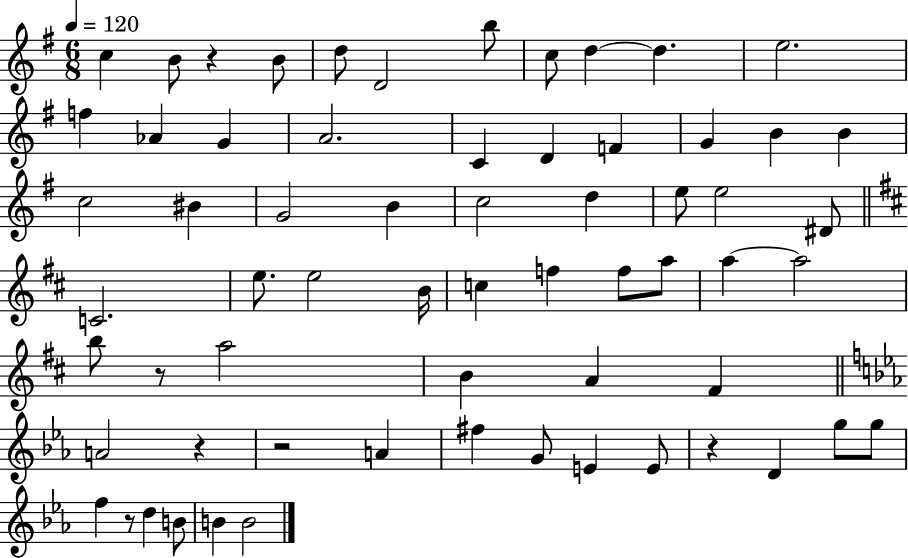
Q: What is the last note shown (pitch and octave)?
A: B4